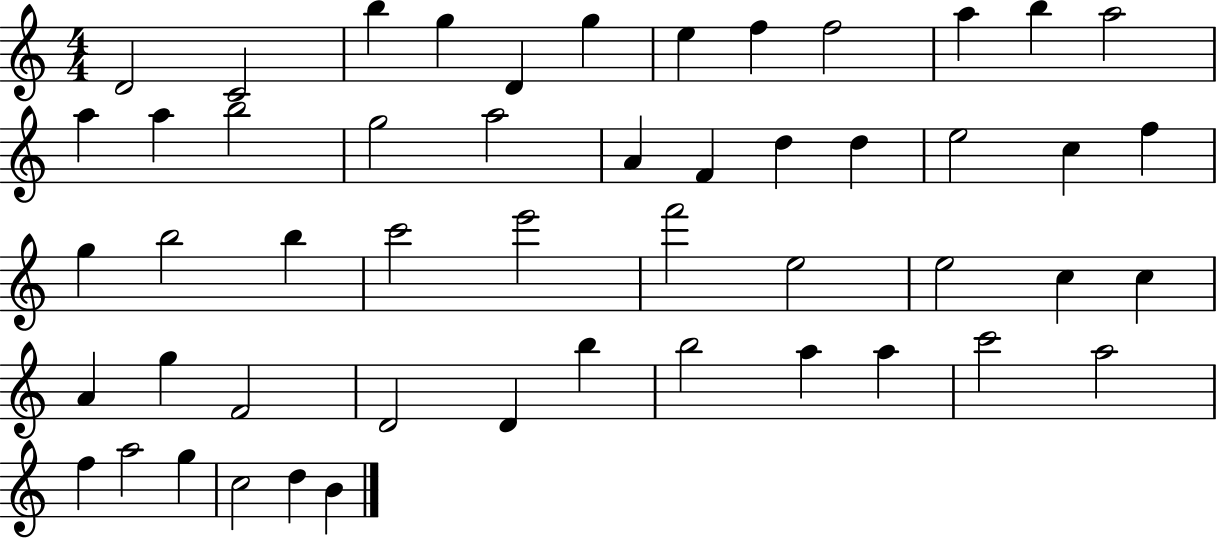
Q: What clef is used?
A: treble